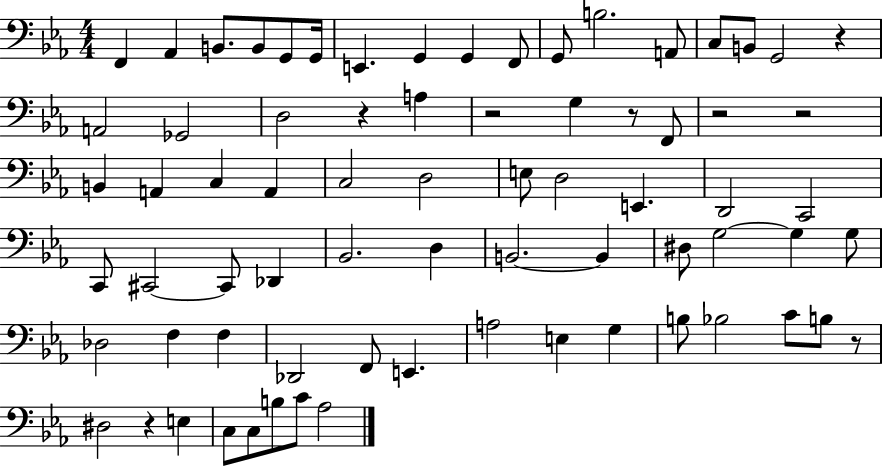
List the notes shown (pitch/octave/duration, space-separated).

F2/q Ab2/q B2/e. B2/e G2/e G2/s E2/q. G2/q G2/q F2/e G2/e B3/h. A2/e C3/e B2/e G2/h R/q A2/h Gb2/h D3/h R/q A3/q R/h G3/q R/e F2/e R/h R/h B2/q A2/q C3/q A2/q C3/h D3/h E3/e D3/h E2/q. D2/h C2/h C2/e C#2/h C#2/e Db2/q Bb2/h. D3/q B2/h. B2/q D#3/e G3/h G3/q G3/e Db3/h F3/q F3/q Db2/h F2/e E2/q. A3/h E3/q G3/q B3/e Bb3/h C4/e B3/e R/e D#3/h R/q E3/q C3/e C3/e B3/e C4/e Ab3/h